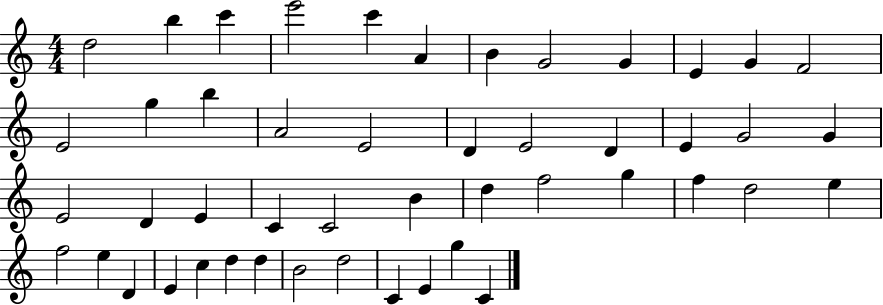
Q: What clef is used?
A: treble